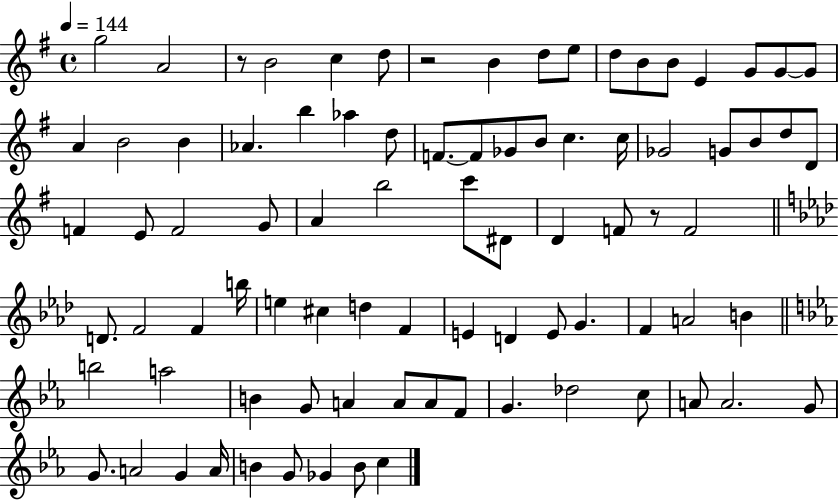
{
  \clef treble
  \time 4/4
  \defaultTimeSignature
  \key g \major
  \tempo 4 = 144
  g''2 a'2 | r8 b'2 c''4 d''8 | r2 b'4 d''8 e''8 | d''8 b'8 b'8 e'4 g'8 g'8~ g'8 | \break a'4 b'2 b'4 | aes'4. b''4 aes''4 d''8 | f'8.~ f'8 ges'8 b'8 c''4. c''16 | ges'2 g'8 b'8 d''8 d'8 | \break f'4 e'8 f'2 g'8 | a'4 b''2 c'''8 dis'8 | d'4 f'8 r8 f'2 | \bar "||" \break \key aes \major d'8. f'2 f'4 b''16 | e''4 cis''4 d''4 f'4 | e'4 d'4 e'8 g'4. | f'4 a'2 b'4 | \break \bar "||" \break \key ees \major b''2 a''2 | b'4 g'8 a'4 a'8 a'8 f'8 | g'4. des''2 c''8 | a'8 a'2. g'8 | \break g'8. a'2 g'4 a'16 | b'4 g'8 ges'4 b'8 c''4 | \bar "|."
}